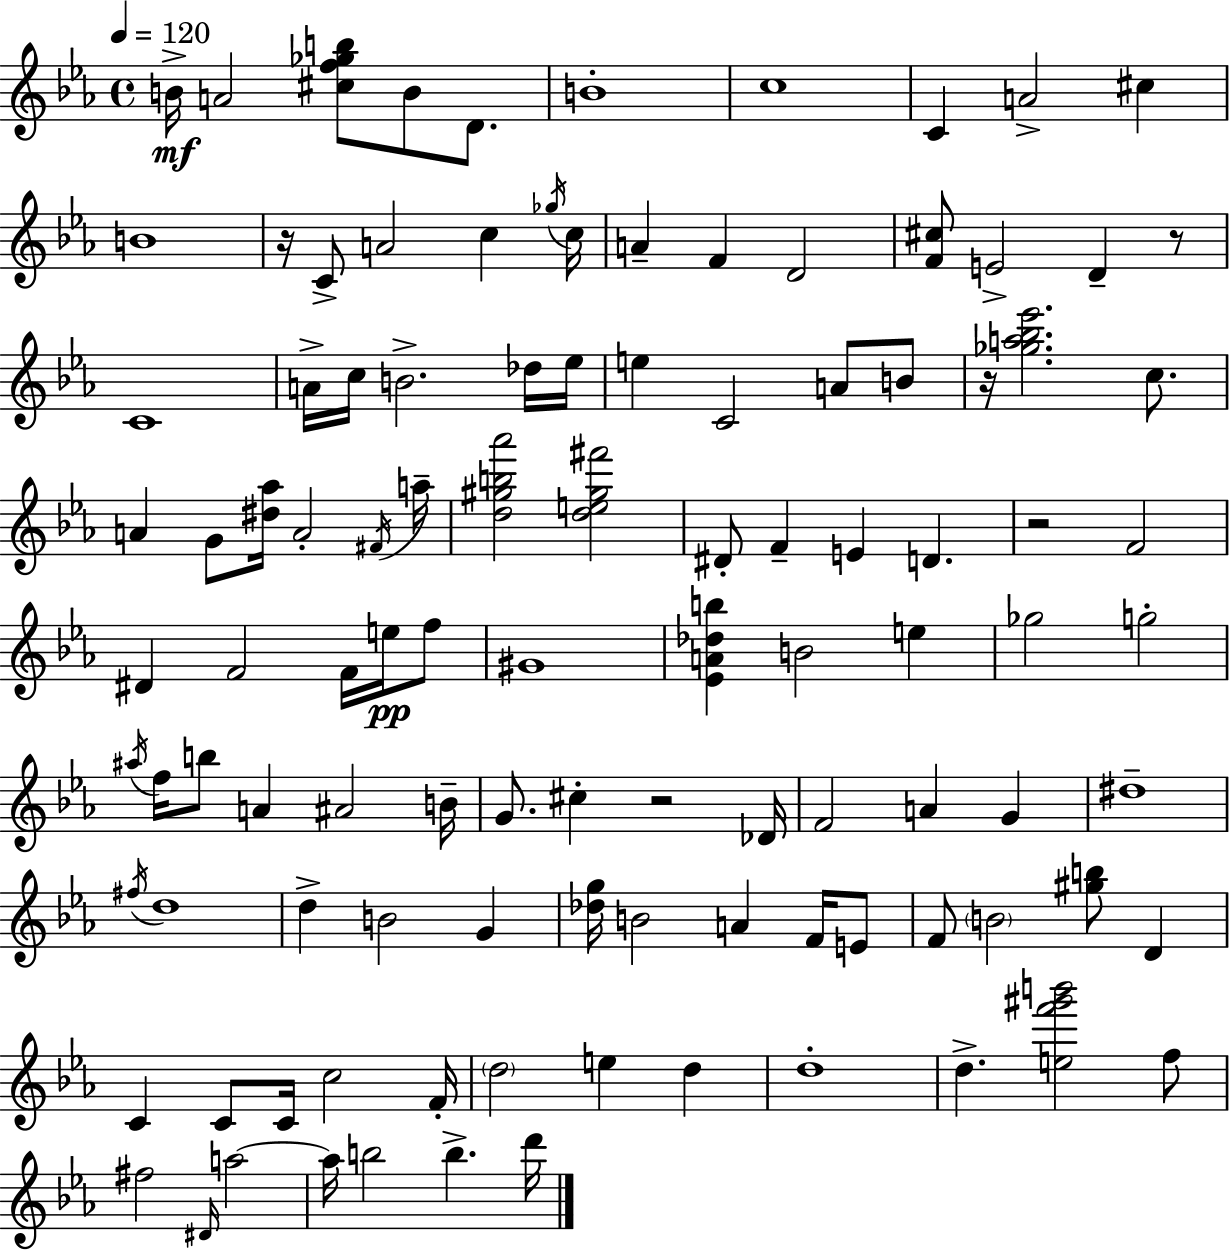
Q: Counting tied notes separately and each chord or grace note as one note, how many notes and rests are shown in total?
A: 109